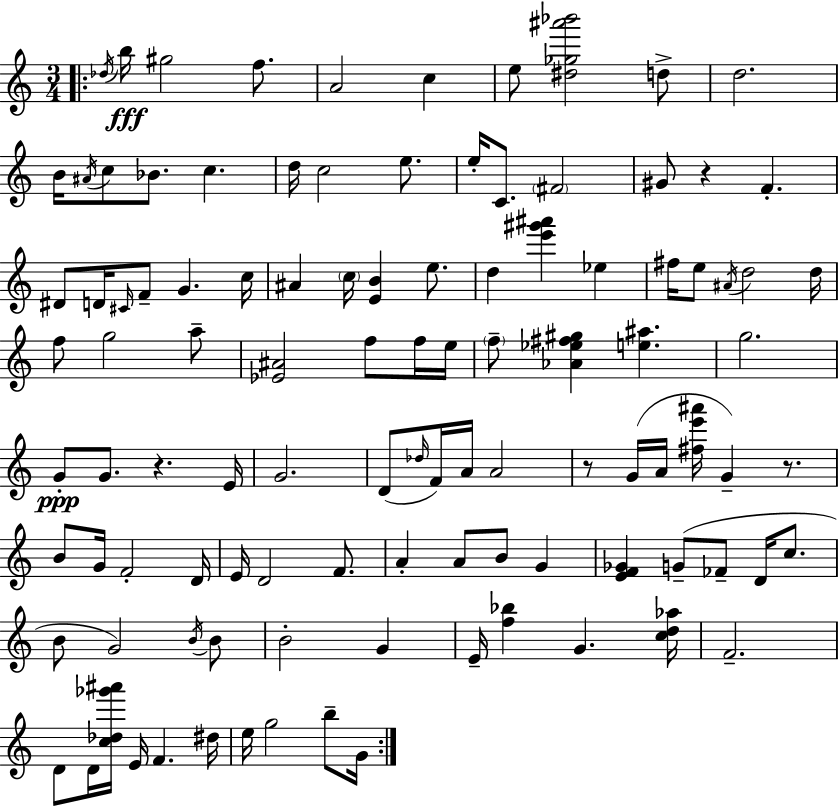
X:1
T:
M:3/4
L:1/8
K:C
|: {/_d/2} !fff!b/2 ^g4 f3/2 | A4 c2 | e [^d_g^a'_b']4 !accent!=d | d6 |
B/2 {/^A/2} c _B3/2 c3 | d/2 c4 e3/2 | .e/2 C3/2 ^F4 | ^G z2 .F3 |
^D =D/2 {^C/2} !tenuto!F G3 =c/2 | ^A2 c/2 [EB]2 e3/2 | d2 [e'^g'^a']2 _e2 | ^f/2 e {/^A/2} d4 d/2 |
f g4 !tenuto!a | [_E^A]4 f f/2 =e/2 | !tenuto!f [_A_e^f^g]2 [=e^a]3 | g6 |
!ppp!.G G3/2 z3 E/2 | G6 | (D {_d/2} F/2) A/2 A4 | z (G/2 A/2 [^fe'^a']/2 !tenuto!G2) z3/2 |
B G/2 .F4 D/2 | E/2 D4 F3/2 | .A2 A B G2 | [EF_G]2 (!tenuto!=G !tenuto!_F D/2 c3/2 |
B G4) {/B/2} B | .B4 G2 | !tenuto!E/2 [f_b]2 G3 [cd_a]/2 | !tenuto!F6 |
D D/2 [c_d_g'^a']/2 E/2 F3 ^d/2 | e/2 g4 !tenuto!b G/2 :|